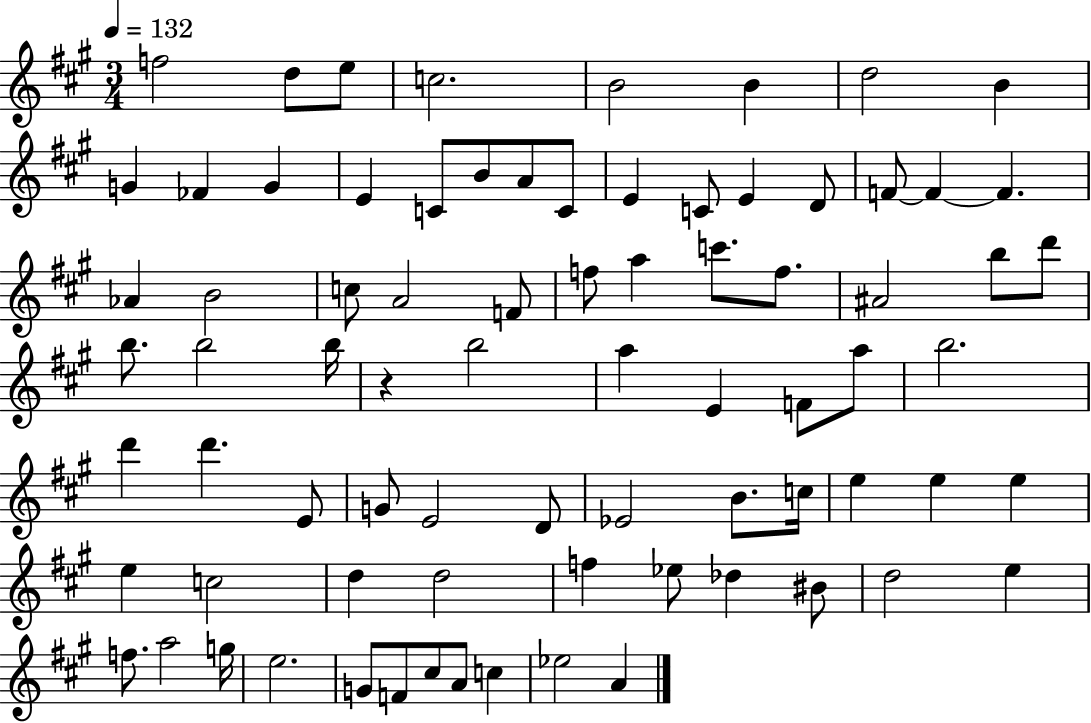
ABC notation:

X:1
T:
M:3/4
L:1/8
Q:1/4=132
K:A
=f4 d e | =c6 | B4 B2 | d4 B2 |
=G2 _F2 =G2 | E2 =C B A =C | E2 =C E2 D | =F- =F2- =F3 |
_A2 B4 | =c A4 =F | =f a2 =c'3/2 =f3/2 | ^A4 b d' |
b3/2 b4 b/2 | z2 b4 | a2 E2 =F a | b6 |
d'2 d'3 E | =G E4 D | _E4 B3/2 =c/2 | e2 e2 e2 |
e2 =c4 | d2 d4 | =f2 _e _d2 ^B | d4 e2 |
=f3/2 a4 =g/2 | e6 | =G =F c A =c2 | _e4 A2 |]